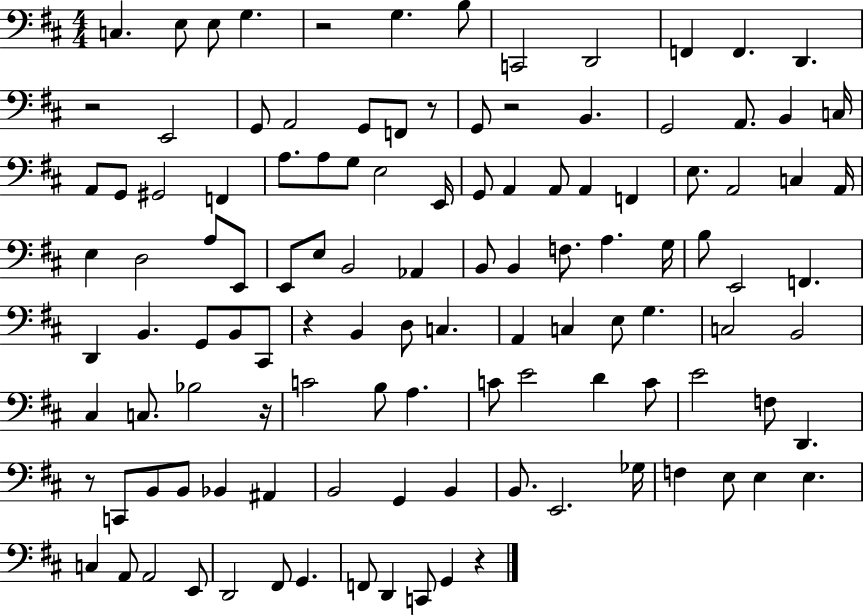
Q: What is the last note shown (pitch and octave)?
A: G2